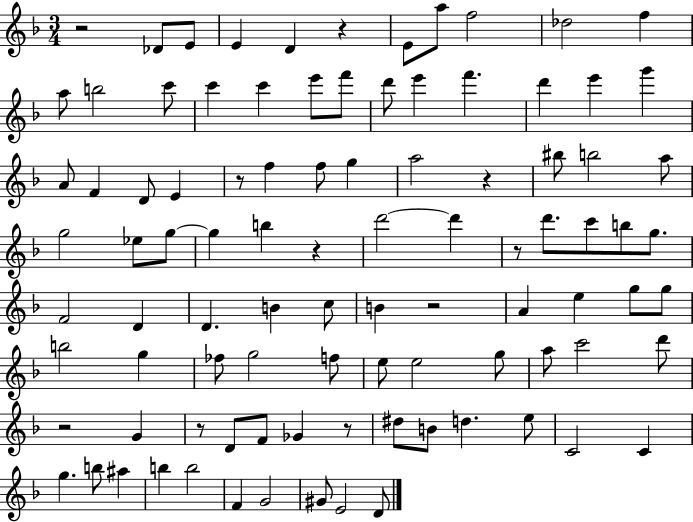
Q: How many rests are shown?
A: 10